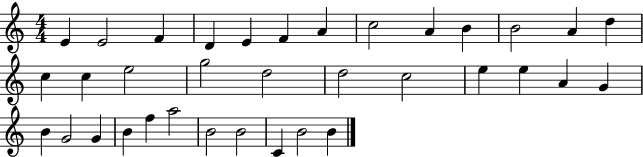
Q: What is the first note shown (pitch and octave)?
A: E4